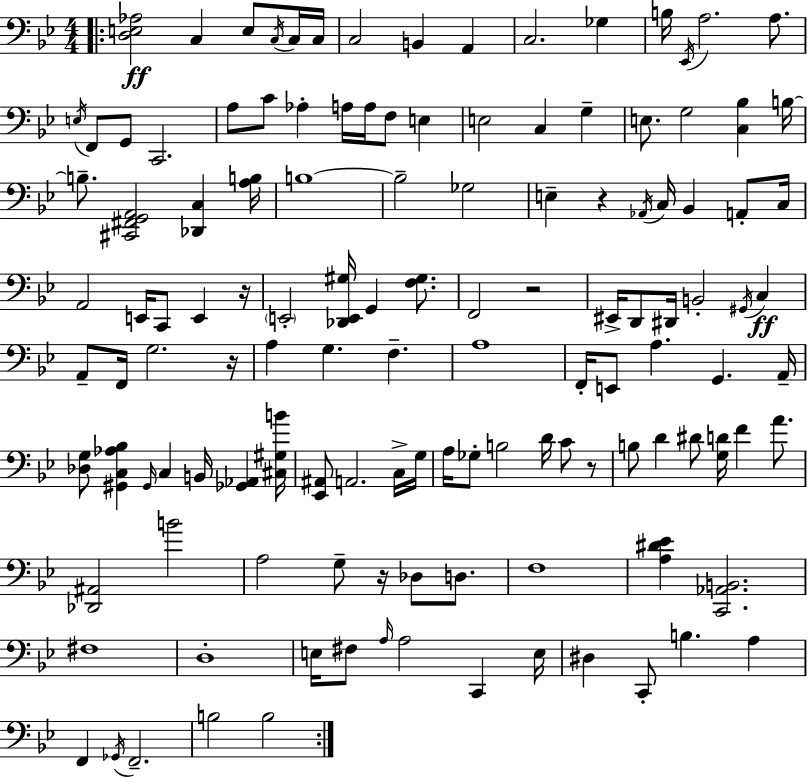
X:1
T:
M:4/4
L:1/8
K:Gm clef=bass
|: !ff![D,=E,_A,]4 C,2 =E, {/C,/2} C,/2 C,/2 | C,4 =B,,2 A,,2 | C,6 _G,2 | =B,/2 {/E,,/2} A,6 A,3/2 |
{/=E,/2} F,, G,, C,,6 | A, C ._A,2 =A,/2 =A,/2 F, =E,2 | =E,4 C,2 !tenuto!G,2 | =E,3/2 G,4 [C,B,]2 =B,/2- |
!tenuto!=B,3/2 [^C,,^F,,G,,A,,]4 [_D,,=C,]2 [A,=B,]/2 | =B,8- | !tenuto!=B,4 _G,4 | !tenuto!=E,2 z2 {/_A,,/2} C,/2 B,,2 .=A,, C,/2 |
A,,4 =E,,/2 C,, =E,,2 z/2 | .=E,,4 [_D,,=E,,^G,]/2 =G,,2 [F,^G,]3/2 | F,,4 z4 | !accent!^E,,/2 D,, ^D,,/2 .=B,,4 {/^G,,/2} !ff!C,2 |
!tenuto!A,, F,,/2 G,6 z/2 | A,2 G,3 !tenuto!F,3 | A,8 | .F,,/2 =E,, A,3 G,,3 !tenuto!A,,/2 |
[_D,G,] [^G,,C,_A,B,]2 {^G,,/2} C,2 =B,,/2 [_G,,_A,,]2 [^C,^G,=B]/2 | [E,,^A,,] =A,,6 !accent!C,/2 G,/2 | A,/2 ._G, =B,4 D/2 C z | =B, D2 ^D [G,=D]/2 F2 A3/2 |
[_D,,^A,,]4 =B4 | A,4 !tenuto!G, z/2 _D, =D,3/2 | F,8 | [A,^DE]2 [C,,_A,,=B,,]6 |
^F,8 | .D,8 | =E,/2 ^F, {A,/2} A,4 C,,2 =E,/2 | ^D,2 .C,, =B,3 A,2 |
F,,2 {/_G,,/2} !tenuto!F,,6 | =B,4 =B,4 :|